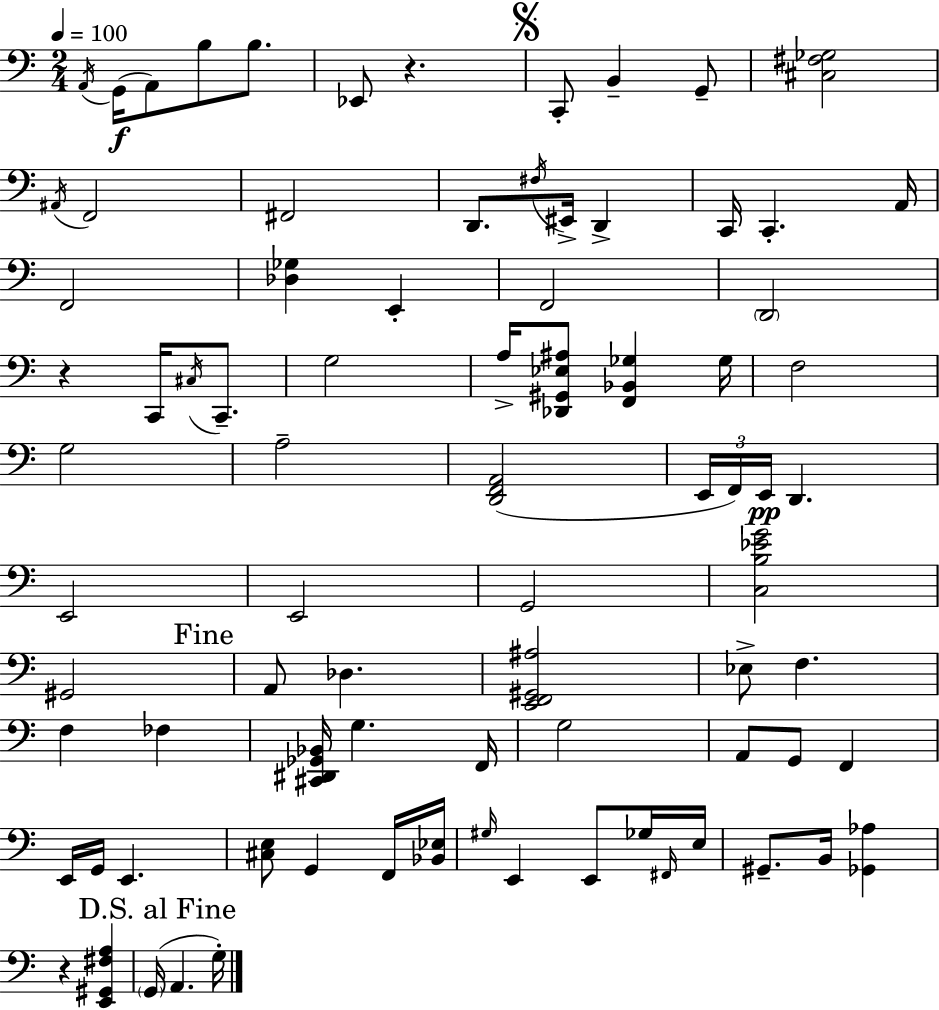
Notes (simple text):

{A2/s} G2/s A2/e B3/e B3/e. Eb2/e R/q. C2/e B2/q G2/e [C#3,F#3,Gb3]/h {A#2/s} F2/h F#2/h D2/e. {F#3/s} E#2/s D2/q C2/s C2/q. A2/s F2/h [Db3,Gb3]/q E2/q F2/h D2/h R/q C2/s {C#3/s} C2/e. G3/h A3/s [Db2,G#2,Eb3,A#3]/e [F2,Bb2,Gb3]/q Gb3/s F3/h G3/h A3/h [D2,F2,A2]/h 3(E2/s F2/s E2/s) D2/q. E2/h E2/h G2/h [C3,B3,Eb4,G4]/h G#2/h A2/e Db3/q. [E2,F2,G#2,A#3]/h Eb3/e F3/q. F3/q Fb3/q [C#2,D#2,Gb2,Bb2]/s G3/q. F2/s G3/h A2/e G2/e F2/q E2/s G2/s E2/q. [C#3,E3]/e G2/q F2/s [Bb2,Eb3]/s {G#3/s} E2/q E2/e Gb3/s {F#2/s} E3/s G#2/e. B2/s [Gb2,Ab3]/q R/q [E2,G#2,F#3,A3]/q G2/s A2/q. G3/s